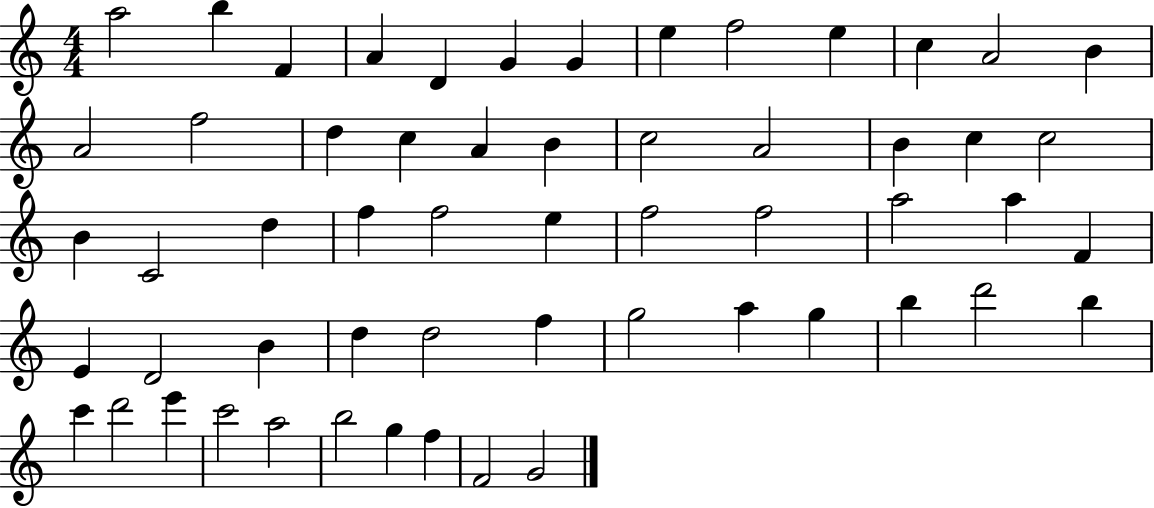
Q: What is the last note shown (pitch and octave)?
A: G4